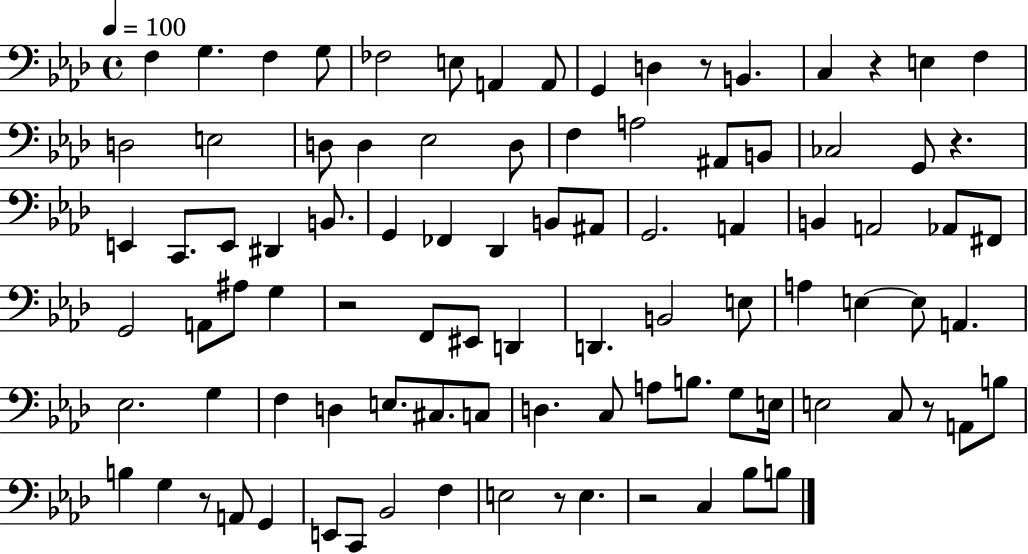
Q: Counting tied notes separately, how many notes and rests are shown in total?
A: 94